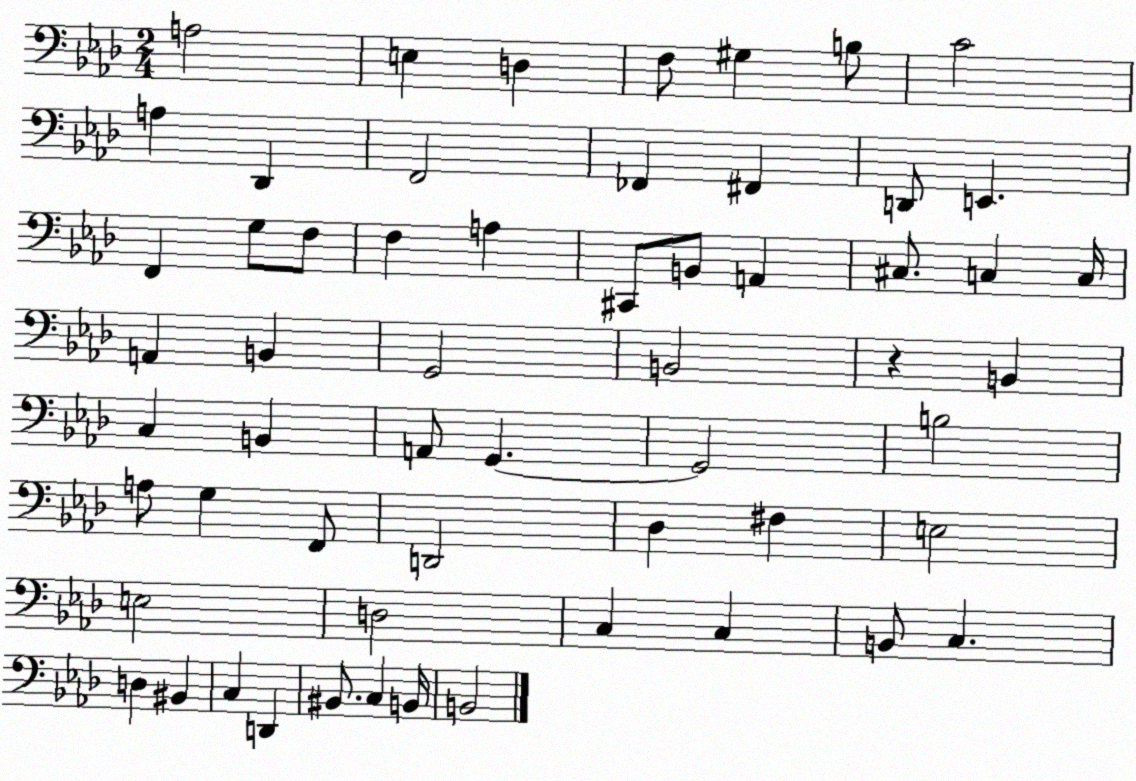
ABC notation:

X:1
T:
M:2/4
L:1/8
K:Ab clef=bass
=A,4 | =E,2 =D,2 | F, ^G,2 =B, | C4 |
=A,2 D,,2 | F,,4 | _F,,2 ^F,,2 | =D,, =E,,3 |
F,,2 G, F, | F,2 =A,2 | ^C,, =B,, =A,,2 | ^C,3/2 =C,2 =C,/2 |
=A,,2 =B,,2 | G,,4 | =B,,4 | z2 =B,,2 |
C,2 =B,,2 | =A,, G,,3- | G,,4 | =B,4 |
=A, G,2 F,, | =D,,4 | D,2 ^F,2 | =E,4 |
=E,4 | =D,4 | C,2 C,2 | =B,, C,3 |
=D,2 ^B,,2 | C,2 =D,,2 | ^B,,3/2 C,2 =B,,/2 | =B,,4 |]